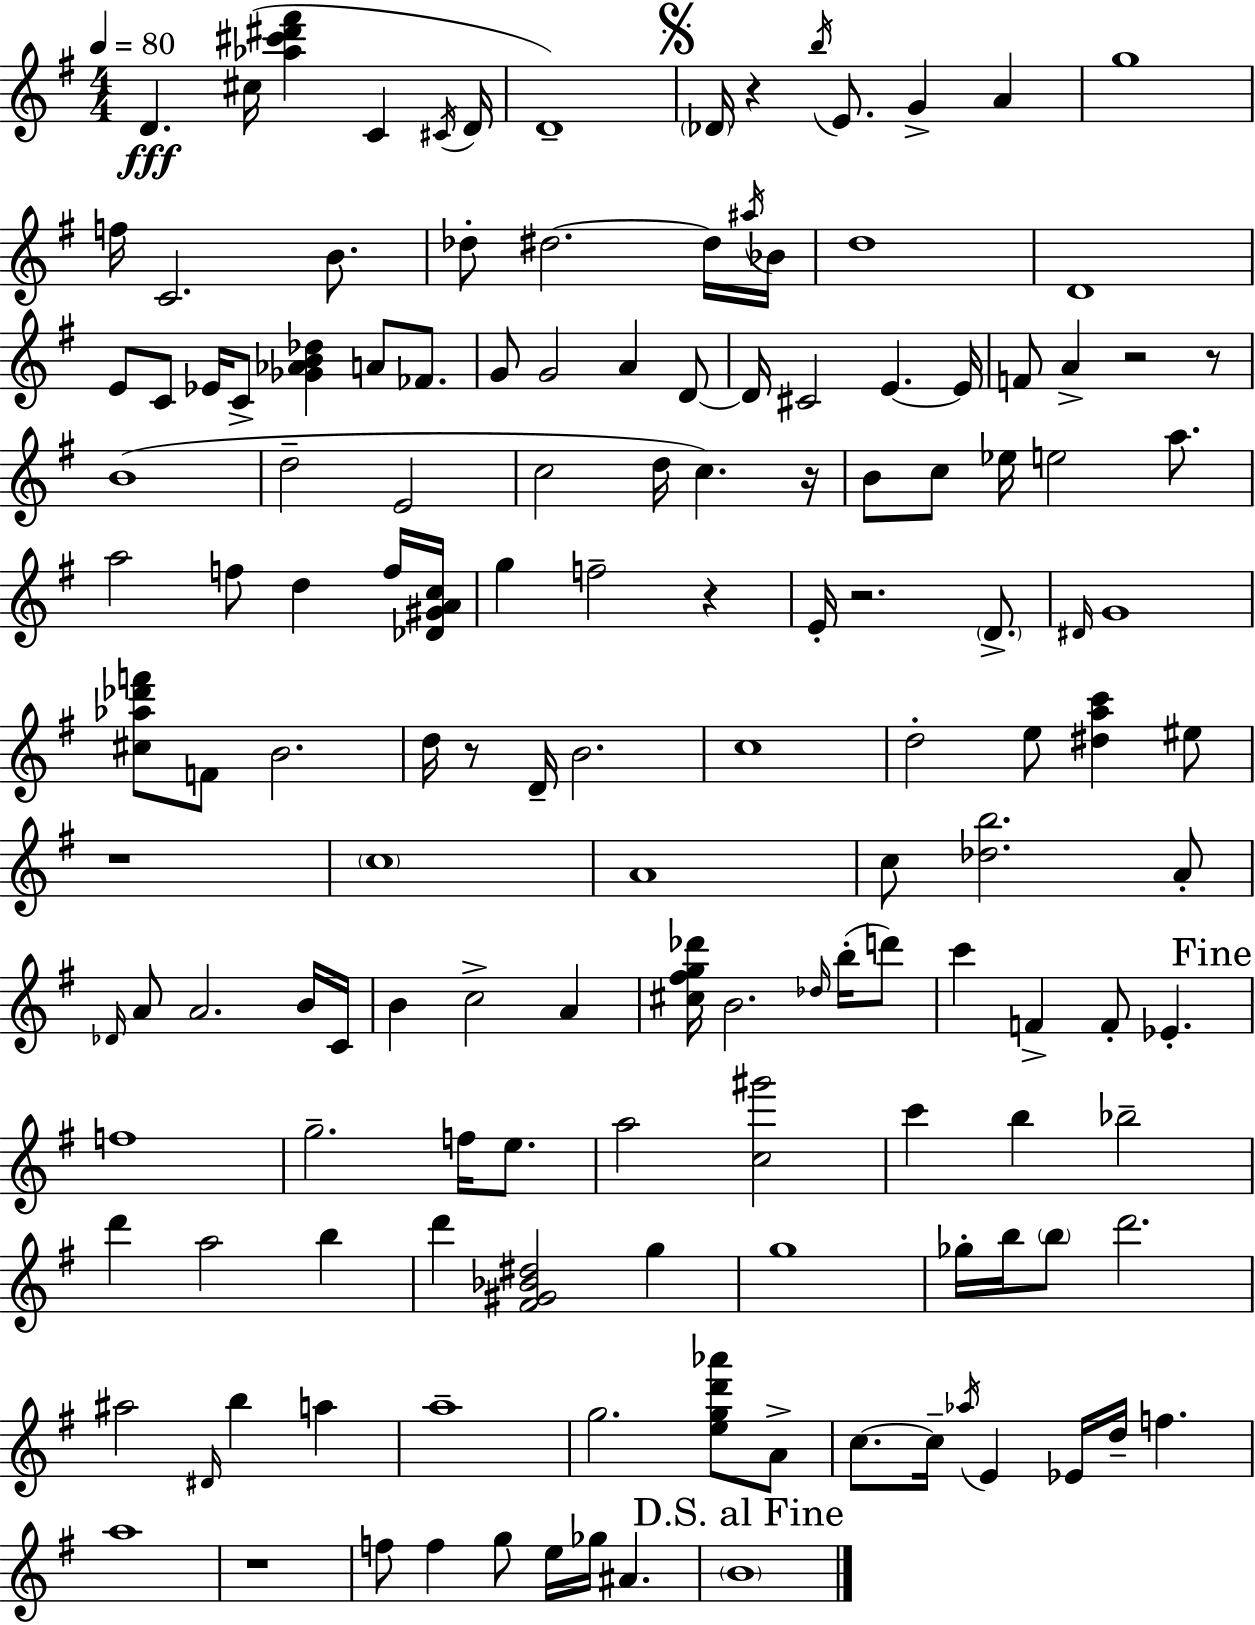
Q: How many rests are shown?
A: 9